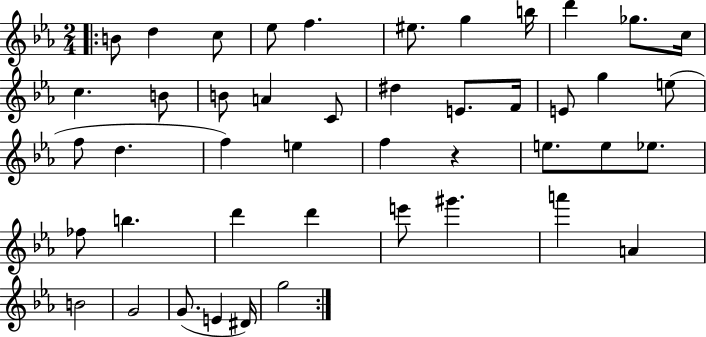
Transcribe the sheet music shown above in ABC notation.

X:1
T:
M:2/4
L:1/8
K:Eb
|: =B d2 c | e f3 | ^e3/2 g2 =b/2 | d'2 _g3/2 c/2 |
c3 =B | =B =A2 C | ^d2 =E3/2 F/2 | =E g2 (=e |
f d3 | f2) =e2 | f2 z2 | =e3/2 =e _e3/2 |
_f =b3 | d'2 d'2 | =e' ^g'3 | =a'2 =A2 |
=B4 | G4 | (G3/2 =E2 ^D/2) | g4 :|